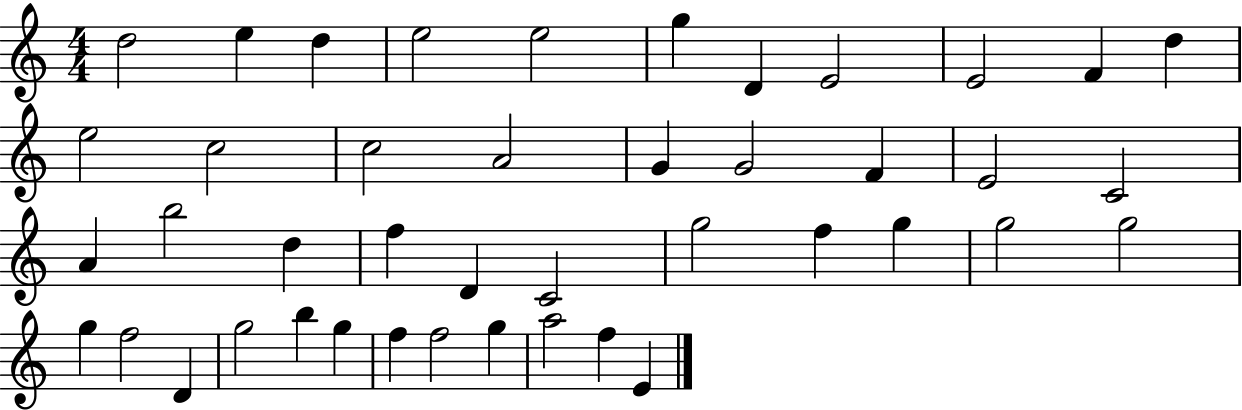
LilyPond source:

{
  \clef treble
  \numericTimeSignature
  \time 4/4
  \key c \major
  d''2 e''4 d''4 | e''2 e''2 | g''4 d'4 e'2 | e'2 f'4 d''4 | \break e''2 c''2 | c''2 a'2 | g'4 g'2 f'4 | e'2 c'2 | \break a'4 b''2 d''4 | f''4 d'4 c'2 | g''2 f''4 g''4 | g''2 g''2 | \break g''4 f''2 d'4 | g''2 b''4 g''4 | f''4 f''2 g''4 | a''2 f''4 e'4 | \break \bar "|."
}